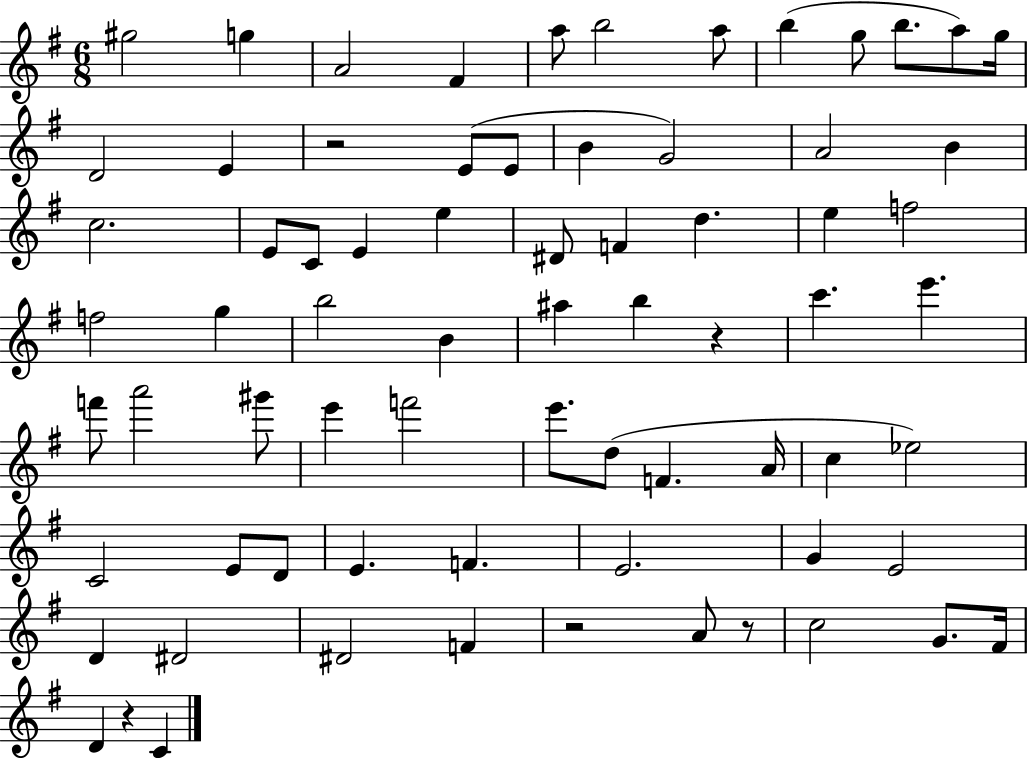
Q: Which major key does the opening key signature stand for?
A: G major